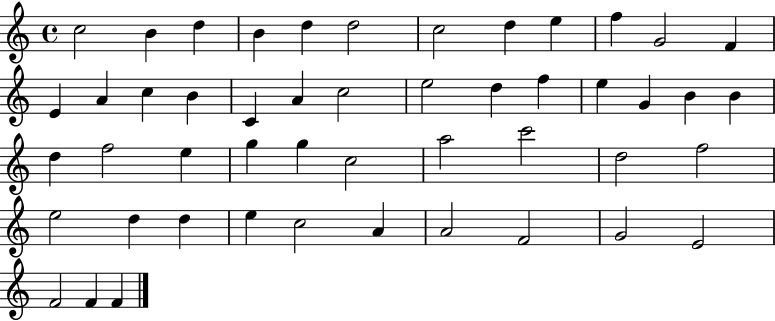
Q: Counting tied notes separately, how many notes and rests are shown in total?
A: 49